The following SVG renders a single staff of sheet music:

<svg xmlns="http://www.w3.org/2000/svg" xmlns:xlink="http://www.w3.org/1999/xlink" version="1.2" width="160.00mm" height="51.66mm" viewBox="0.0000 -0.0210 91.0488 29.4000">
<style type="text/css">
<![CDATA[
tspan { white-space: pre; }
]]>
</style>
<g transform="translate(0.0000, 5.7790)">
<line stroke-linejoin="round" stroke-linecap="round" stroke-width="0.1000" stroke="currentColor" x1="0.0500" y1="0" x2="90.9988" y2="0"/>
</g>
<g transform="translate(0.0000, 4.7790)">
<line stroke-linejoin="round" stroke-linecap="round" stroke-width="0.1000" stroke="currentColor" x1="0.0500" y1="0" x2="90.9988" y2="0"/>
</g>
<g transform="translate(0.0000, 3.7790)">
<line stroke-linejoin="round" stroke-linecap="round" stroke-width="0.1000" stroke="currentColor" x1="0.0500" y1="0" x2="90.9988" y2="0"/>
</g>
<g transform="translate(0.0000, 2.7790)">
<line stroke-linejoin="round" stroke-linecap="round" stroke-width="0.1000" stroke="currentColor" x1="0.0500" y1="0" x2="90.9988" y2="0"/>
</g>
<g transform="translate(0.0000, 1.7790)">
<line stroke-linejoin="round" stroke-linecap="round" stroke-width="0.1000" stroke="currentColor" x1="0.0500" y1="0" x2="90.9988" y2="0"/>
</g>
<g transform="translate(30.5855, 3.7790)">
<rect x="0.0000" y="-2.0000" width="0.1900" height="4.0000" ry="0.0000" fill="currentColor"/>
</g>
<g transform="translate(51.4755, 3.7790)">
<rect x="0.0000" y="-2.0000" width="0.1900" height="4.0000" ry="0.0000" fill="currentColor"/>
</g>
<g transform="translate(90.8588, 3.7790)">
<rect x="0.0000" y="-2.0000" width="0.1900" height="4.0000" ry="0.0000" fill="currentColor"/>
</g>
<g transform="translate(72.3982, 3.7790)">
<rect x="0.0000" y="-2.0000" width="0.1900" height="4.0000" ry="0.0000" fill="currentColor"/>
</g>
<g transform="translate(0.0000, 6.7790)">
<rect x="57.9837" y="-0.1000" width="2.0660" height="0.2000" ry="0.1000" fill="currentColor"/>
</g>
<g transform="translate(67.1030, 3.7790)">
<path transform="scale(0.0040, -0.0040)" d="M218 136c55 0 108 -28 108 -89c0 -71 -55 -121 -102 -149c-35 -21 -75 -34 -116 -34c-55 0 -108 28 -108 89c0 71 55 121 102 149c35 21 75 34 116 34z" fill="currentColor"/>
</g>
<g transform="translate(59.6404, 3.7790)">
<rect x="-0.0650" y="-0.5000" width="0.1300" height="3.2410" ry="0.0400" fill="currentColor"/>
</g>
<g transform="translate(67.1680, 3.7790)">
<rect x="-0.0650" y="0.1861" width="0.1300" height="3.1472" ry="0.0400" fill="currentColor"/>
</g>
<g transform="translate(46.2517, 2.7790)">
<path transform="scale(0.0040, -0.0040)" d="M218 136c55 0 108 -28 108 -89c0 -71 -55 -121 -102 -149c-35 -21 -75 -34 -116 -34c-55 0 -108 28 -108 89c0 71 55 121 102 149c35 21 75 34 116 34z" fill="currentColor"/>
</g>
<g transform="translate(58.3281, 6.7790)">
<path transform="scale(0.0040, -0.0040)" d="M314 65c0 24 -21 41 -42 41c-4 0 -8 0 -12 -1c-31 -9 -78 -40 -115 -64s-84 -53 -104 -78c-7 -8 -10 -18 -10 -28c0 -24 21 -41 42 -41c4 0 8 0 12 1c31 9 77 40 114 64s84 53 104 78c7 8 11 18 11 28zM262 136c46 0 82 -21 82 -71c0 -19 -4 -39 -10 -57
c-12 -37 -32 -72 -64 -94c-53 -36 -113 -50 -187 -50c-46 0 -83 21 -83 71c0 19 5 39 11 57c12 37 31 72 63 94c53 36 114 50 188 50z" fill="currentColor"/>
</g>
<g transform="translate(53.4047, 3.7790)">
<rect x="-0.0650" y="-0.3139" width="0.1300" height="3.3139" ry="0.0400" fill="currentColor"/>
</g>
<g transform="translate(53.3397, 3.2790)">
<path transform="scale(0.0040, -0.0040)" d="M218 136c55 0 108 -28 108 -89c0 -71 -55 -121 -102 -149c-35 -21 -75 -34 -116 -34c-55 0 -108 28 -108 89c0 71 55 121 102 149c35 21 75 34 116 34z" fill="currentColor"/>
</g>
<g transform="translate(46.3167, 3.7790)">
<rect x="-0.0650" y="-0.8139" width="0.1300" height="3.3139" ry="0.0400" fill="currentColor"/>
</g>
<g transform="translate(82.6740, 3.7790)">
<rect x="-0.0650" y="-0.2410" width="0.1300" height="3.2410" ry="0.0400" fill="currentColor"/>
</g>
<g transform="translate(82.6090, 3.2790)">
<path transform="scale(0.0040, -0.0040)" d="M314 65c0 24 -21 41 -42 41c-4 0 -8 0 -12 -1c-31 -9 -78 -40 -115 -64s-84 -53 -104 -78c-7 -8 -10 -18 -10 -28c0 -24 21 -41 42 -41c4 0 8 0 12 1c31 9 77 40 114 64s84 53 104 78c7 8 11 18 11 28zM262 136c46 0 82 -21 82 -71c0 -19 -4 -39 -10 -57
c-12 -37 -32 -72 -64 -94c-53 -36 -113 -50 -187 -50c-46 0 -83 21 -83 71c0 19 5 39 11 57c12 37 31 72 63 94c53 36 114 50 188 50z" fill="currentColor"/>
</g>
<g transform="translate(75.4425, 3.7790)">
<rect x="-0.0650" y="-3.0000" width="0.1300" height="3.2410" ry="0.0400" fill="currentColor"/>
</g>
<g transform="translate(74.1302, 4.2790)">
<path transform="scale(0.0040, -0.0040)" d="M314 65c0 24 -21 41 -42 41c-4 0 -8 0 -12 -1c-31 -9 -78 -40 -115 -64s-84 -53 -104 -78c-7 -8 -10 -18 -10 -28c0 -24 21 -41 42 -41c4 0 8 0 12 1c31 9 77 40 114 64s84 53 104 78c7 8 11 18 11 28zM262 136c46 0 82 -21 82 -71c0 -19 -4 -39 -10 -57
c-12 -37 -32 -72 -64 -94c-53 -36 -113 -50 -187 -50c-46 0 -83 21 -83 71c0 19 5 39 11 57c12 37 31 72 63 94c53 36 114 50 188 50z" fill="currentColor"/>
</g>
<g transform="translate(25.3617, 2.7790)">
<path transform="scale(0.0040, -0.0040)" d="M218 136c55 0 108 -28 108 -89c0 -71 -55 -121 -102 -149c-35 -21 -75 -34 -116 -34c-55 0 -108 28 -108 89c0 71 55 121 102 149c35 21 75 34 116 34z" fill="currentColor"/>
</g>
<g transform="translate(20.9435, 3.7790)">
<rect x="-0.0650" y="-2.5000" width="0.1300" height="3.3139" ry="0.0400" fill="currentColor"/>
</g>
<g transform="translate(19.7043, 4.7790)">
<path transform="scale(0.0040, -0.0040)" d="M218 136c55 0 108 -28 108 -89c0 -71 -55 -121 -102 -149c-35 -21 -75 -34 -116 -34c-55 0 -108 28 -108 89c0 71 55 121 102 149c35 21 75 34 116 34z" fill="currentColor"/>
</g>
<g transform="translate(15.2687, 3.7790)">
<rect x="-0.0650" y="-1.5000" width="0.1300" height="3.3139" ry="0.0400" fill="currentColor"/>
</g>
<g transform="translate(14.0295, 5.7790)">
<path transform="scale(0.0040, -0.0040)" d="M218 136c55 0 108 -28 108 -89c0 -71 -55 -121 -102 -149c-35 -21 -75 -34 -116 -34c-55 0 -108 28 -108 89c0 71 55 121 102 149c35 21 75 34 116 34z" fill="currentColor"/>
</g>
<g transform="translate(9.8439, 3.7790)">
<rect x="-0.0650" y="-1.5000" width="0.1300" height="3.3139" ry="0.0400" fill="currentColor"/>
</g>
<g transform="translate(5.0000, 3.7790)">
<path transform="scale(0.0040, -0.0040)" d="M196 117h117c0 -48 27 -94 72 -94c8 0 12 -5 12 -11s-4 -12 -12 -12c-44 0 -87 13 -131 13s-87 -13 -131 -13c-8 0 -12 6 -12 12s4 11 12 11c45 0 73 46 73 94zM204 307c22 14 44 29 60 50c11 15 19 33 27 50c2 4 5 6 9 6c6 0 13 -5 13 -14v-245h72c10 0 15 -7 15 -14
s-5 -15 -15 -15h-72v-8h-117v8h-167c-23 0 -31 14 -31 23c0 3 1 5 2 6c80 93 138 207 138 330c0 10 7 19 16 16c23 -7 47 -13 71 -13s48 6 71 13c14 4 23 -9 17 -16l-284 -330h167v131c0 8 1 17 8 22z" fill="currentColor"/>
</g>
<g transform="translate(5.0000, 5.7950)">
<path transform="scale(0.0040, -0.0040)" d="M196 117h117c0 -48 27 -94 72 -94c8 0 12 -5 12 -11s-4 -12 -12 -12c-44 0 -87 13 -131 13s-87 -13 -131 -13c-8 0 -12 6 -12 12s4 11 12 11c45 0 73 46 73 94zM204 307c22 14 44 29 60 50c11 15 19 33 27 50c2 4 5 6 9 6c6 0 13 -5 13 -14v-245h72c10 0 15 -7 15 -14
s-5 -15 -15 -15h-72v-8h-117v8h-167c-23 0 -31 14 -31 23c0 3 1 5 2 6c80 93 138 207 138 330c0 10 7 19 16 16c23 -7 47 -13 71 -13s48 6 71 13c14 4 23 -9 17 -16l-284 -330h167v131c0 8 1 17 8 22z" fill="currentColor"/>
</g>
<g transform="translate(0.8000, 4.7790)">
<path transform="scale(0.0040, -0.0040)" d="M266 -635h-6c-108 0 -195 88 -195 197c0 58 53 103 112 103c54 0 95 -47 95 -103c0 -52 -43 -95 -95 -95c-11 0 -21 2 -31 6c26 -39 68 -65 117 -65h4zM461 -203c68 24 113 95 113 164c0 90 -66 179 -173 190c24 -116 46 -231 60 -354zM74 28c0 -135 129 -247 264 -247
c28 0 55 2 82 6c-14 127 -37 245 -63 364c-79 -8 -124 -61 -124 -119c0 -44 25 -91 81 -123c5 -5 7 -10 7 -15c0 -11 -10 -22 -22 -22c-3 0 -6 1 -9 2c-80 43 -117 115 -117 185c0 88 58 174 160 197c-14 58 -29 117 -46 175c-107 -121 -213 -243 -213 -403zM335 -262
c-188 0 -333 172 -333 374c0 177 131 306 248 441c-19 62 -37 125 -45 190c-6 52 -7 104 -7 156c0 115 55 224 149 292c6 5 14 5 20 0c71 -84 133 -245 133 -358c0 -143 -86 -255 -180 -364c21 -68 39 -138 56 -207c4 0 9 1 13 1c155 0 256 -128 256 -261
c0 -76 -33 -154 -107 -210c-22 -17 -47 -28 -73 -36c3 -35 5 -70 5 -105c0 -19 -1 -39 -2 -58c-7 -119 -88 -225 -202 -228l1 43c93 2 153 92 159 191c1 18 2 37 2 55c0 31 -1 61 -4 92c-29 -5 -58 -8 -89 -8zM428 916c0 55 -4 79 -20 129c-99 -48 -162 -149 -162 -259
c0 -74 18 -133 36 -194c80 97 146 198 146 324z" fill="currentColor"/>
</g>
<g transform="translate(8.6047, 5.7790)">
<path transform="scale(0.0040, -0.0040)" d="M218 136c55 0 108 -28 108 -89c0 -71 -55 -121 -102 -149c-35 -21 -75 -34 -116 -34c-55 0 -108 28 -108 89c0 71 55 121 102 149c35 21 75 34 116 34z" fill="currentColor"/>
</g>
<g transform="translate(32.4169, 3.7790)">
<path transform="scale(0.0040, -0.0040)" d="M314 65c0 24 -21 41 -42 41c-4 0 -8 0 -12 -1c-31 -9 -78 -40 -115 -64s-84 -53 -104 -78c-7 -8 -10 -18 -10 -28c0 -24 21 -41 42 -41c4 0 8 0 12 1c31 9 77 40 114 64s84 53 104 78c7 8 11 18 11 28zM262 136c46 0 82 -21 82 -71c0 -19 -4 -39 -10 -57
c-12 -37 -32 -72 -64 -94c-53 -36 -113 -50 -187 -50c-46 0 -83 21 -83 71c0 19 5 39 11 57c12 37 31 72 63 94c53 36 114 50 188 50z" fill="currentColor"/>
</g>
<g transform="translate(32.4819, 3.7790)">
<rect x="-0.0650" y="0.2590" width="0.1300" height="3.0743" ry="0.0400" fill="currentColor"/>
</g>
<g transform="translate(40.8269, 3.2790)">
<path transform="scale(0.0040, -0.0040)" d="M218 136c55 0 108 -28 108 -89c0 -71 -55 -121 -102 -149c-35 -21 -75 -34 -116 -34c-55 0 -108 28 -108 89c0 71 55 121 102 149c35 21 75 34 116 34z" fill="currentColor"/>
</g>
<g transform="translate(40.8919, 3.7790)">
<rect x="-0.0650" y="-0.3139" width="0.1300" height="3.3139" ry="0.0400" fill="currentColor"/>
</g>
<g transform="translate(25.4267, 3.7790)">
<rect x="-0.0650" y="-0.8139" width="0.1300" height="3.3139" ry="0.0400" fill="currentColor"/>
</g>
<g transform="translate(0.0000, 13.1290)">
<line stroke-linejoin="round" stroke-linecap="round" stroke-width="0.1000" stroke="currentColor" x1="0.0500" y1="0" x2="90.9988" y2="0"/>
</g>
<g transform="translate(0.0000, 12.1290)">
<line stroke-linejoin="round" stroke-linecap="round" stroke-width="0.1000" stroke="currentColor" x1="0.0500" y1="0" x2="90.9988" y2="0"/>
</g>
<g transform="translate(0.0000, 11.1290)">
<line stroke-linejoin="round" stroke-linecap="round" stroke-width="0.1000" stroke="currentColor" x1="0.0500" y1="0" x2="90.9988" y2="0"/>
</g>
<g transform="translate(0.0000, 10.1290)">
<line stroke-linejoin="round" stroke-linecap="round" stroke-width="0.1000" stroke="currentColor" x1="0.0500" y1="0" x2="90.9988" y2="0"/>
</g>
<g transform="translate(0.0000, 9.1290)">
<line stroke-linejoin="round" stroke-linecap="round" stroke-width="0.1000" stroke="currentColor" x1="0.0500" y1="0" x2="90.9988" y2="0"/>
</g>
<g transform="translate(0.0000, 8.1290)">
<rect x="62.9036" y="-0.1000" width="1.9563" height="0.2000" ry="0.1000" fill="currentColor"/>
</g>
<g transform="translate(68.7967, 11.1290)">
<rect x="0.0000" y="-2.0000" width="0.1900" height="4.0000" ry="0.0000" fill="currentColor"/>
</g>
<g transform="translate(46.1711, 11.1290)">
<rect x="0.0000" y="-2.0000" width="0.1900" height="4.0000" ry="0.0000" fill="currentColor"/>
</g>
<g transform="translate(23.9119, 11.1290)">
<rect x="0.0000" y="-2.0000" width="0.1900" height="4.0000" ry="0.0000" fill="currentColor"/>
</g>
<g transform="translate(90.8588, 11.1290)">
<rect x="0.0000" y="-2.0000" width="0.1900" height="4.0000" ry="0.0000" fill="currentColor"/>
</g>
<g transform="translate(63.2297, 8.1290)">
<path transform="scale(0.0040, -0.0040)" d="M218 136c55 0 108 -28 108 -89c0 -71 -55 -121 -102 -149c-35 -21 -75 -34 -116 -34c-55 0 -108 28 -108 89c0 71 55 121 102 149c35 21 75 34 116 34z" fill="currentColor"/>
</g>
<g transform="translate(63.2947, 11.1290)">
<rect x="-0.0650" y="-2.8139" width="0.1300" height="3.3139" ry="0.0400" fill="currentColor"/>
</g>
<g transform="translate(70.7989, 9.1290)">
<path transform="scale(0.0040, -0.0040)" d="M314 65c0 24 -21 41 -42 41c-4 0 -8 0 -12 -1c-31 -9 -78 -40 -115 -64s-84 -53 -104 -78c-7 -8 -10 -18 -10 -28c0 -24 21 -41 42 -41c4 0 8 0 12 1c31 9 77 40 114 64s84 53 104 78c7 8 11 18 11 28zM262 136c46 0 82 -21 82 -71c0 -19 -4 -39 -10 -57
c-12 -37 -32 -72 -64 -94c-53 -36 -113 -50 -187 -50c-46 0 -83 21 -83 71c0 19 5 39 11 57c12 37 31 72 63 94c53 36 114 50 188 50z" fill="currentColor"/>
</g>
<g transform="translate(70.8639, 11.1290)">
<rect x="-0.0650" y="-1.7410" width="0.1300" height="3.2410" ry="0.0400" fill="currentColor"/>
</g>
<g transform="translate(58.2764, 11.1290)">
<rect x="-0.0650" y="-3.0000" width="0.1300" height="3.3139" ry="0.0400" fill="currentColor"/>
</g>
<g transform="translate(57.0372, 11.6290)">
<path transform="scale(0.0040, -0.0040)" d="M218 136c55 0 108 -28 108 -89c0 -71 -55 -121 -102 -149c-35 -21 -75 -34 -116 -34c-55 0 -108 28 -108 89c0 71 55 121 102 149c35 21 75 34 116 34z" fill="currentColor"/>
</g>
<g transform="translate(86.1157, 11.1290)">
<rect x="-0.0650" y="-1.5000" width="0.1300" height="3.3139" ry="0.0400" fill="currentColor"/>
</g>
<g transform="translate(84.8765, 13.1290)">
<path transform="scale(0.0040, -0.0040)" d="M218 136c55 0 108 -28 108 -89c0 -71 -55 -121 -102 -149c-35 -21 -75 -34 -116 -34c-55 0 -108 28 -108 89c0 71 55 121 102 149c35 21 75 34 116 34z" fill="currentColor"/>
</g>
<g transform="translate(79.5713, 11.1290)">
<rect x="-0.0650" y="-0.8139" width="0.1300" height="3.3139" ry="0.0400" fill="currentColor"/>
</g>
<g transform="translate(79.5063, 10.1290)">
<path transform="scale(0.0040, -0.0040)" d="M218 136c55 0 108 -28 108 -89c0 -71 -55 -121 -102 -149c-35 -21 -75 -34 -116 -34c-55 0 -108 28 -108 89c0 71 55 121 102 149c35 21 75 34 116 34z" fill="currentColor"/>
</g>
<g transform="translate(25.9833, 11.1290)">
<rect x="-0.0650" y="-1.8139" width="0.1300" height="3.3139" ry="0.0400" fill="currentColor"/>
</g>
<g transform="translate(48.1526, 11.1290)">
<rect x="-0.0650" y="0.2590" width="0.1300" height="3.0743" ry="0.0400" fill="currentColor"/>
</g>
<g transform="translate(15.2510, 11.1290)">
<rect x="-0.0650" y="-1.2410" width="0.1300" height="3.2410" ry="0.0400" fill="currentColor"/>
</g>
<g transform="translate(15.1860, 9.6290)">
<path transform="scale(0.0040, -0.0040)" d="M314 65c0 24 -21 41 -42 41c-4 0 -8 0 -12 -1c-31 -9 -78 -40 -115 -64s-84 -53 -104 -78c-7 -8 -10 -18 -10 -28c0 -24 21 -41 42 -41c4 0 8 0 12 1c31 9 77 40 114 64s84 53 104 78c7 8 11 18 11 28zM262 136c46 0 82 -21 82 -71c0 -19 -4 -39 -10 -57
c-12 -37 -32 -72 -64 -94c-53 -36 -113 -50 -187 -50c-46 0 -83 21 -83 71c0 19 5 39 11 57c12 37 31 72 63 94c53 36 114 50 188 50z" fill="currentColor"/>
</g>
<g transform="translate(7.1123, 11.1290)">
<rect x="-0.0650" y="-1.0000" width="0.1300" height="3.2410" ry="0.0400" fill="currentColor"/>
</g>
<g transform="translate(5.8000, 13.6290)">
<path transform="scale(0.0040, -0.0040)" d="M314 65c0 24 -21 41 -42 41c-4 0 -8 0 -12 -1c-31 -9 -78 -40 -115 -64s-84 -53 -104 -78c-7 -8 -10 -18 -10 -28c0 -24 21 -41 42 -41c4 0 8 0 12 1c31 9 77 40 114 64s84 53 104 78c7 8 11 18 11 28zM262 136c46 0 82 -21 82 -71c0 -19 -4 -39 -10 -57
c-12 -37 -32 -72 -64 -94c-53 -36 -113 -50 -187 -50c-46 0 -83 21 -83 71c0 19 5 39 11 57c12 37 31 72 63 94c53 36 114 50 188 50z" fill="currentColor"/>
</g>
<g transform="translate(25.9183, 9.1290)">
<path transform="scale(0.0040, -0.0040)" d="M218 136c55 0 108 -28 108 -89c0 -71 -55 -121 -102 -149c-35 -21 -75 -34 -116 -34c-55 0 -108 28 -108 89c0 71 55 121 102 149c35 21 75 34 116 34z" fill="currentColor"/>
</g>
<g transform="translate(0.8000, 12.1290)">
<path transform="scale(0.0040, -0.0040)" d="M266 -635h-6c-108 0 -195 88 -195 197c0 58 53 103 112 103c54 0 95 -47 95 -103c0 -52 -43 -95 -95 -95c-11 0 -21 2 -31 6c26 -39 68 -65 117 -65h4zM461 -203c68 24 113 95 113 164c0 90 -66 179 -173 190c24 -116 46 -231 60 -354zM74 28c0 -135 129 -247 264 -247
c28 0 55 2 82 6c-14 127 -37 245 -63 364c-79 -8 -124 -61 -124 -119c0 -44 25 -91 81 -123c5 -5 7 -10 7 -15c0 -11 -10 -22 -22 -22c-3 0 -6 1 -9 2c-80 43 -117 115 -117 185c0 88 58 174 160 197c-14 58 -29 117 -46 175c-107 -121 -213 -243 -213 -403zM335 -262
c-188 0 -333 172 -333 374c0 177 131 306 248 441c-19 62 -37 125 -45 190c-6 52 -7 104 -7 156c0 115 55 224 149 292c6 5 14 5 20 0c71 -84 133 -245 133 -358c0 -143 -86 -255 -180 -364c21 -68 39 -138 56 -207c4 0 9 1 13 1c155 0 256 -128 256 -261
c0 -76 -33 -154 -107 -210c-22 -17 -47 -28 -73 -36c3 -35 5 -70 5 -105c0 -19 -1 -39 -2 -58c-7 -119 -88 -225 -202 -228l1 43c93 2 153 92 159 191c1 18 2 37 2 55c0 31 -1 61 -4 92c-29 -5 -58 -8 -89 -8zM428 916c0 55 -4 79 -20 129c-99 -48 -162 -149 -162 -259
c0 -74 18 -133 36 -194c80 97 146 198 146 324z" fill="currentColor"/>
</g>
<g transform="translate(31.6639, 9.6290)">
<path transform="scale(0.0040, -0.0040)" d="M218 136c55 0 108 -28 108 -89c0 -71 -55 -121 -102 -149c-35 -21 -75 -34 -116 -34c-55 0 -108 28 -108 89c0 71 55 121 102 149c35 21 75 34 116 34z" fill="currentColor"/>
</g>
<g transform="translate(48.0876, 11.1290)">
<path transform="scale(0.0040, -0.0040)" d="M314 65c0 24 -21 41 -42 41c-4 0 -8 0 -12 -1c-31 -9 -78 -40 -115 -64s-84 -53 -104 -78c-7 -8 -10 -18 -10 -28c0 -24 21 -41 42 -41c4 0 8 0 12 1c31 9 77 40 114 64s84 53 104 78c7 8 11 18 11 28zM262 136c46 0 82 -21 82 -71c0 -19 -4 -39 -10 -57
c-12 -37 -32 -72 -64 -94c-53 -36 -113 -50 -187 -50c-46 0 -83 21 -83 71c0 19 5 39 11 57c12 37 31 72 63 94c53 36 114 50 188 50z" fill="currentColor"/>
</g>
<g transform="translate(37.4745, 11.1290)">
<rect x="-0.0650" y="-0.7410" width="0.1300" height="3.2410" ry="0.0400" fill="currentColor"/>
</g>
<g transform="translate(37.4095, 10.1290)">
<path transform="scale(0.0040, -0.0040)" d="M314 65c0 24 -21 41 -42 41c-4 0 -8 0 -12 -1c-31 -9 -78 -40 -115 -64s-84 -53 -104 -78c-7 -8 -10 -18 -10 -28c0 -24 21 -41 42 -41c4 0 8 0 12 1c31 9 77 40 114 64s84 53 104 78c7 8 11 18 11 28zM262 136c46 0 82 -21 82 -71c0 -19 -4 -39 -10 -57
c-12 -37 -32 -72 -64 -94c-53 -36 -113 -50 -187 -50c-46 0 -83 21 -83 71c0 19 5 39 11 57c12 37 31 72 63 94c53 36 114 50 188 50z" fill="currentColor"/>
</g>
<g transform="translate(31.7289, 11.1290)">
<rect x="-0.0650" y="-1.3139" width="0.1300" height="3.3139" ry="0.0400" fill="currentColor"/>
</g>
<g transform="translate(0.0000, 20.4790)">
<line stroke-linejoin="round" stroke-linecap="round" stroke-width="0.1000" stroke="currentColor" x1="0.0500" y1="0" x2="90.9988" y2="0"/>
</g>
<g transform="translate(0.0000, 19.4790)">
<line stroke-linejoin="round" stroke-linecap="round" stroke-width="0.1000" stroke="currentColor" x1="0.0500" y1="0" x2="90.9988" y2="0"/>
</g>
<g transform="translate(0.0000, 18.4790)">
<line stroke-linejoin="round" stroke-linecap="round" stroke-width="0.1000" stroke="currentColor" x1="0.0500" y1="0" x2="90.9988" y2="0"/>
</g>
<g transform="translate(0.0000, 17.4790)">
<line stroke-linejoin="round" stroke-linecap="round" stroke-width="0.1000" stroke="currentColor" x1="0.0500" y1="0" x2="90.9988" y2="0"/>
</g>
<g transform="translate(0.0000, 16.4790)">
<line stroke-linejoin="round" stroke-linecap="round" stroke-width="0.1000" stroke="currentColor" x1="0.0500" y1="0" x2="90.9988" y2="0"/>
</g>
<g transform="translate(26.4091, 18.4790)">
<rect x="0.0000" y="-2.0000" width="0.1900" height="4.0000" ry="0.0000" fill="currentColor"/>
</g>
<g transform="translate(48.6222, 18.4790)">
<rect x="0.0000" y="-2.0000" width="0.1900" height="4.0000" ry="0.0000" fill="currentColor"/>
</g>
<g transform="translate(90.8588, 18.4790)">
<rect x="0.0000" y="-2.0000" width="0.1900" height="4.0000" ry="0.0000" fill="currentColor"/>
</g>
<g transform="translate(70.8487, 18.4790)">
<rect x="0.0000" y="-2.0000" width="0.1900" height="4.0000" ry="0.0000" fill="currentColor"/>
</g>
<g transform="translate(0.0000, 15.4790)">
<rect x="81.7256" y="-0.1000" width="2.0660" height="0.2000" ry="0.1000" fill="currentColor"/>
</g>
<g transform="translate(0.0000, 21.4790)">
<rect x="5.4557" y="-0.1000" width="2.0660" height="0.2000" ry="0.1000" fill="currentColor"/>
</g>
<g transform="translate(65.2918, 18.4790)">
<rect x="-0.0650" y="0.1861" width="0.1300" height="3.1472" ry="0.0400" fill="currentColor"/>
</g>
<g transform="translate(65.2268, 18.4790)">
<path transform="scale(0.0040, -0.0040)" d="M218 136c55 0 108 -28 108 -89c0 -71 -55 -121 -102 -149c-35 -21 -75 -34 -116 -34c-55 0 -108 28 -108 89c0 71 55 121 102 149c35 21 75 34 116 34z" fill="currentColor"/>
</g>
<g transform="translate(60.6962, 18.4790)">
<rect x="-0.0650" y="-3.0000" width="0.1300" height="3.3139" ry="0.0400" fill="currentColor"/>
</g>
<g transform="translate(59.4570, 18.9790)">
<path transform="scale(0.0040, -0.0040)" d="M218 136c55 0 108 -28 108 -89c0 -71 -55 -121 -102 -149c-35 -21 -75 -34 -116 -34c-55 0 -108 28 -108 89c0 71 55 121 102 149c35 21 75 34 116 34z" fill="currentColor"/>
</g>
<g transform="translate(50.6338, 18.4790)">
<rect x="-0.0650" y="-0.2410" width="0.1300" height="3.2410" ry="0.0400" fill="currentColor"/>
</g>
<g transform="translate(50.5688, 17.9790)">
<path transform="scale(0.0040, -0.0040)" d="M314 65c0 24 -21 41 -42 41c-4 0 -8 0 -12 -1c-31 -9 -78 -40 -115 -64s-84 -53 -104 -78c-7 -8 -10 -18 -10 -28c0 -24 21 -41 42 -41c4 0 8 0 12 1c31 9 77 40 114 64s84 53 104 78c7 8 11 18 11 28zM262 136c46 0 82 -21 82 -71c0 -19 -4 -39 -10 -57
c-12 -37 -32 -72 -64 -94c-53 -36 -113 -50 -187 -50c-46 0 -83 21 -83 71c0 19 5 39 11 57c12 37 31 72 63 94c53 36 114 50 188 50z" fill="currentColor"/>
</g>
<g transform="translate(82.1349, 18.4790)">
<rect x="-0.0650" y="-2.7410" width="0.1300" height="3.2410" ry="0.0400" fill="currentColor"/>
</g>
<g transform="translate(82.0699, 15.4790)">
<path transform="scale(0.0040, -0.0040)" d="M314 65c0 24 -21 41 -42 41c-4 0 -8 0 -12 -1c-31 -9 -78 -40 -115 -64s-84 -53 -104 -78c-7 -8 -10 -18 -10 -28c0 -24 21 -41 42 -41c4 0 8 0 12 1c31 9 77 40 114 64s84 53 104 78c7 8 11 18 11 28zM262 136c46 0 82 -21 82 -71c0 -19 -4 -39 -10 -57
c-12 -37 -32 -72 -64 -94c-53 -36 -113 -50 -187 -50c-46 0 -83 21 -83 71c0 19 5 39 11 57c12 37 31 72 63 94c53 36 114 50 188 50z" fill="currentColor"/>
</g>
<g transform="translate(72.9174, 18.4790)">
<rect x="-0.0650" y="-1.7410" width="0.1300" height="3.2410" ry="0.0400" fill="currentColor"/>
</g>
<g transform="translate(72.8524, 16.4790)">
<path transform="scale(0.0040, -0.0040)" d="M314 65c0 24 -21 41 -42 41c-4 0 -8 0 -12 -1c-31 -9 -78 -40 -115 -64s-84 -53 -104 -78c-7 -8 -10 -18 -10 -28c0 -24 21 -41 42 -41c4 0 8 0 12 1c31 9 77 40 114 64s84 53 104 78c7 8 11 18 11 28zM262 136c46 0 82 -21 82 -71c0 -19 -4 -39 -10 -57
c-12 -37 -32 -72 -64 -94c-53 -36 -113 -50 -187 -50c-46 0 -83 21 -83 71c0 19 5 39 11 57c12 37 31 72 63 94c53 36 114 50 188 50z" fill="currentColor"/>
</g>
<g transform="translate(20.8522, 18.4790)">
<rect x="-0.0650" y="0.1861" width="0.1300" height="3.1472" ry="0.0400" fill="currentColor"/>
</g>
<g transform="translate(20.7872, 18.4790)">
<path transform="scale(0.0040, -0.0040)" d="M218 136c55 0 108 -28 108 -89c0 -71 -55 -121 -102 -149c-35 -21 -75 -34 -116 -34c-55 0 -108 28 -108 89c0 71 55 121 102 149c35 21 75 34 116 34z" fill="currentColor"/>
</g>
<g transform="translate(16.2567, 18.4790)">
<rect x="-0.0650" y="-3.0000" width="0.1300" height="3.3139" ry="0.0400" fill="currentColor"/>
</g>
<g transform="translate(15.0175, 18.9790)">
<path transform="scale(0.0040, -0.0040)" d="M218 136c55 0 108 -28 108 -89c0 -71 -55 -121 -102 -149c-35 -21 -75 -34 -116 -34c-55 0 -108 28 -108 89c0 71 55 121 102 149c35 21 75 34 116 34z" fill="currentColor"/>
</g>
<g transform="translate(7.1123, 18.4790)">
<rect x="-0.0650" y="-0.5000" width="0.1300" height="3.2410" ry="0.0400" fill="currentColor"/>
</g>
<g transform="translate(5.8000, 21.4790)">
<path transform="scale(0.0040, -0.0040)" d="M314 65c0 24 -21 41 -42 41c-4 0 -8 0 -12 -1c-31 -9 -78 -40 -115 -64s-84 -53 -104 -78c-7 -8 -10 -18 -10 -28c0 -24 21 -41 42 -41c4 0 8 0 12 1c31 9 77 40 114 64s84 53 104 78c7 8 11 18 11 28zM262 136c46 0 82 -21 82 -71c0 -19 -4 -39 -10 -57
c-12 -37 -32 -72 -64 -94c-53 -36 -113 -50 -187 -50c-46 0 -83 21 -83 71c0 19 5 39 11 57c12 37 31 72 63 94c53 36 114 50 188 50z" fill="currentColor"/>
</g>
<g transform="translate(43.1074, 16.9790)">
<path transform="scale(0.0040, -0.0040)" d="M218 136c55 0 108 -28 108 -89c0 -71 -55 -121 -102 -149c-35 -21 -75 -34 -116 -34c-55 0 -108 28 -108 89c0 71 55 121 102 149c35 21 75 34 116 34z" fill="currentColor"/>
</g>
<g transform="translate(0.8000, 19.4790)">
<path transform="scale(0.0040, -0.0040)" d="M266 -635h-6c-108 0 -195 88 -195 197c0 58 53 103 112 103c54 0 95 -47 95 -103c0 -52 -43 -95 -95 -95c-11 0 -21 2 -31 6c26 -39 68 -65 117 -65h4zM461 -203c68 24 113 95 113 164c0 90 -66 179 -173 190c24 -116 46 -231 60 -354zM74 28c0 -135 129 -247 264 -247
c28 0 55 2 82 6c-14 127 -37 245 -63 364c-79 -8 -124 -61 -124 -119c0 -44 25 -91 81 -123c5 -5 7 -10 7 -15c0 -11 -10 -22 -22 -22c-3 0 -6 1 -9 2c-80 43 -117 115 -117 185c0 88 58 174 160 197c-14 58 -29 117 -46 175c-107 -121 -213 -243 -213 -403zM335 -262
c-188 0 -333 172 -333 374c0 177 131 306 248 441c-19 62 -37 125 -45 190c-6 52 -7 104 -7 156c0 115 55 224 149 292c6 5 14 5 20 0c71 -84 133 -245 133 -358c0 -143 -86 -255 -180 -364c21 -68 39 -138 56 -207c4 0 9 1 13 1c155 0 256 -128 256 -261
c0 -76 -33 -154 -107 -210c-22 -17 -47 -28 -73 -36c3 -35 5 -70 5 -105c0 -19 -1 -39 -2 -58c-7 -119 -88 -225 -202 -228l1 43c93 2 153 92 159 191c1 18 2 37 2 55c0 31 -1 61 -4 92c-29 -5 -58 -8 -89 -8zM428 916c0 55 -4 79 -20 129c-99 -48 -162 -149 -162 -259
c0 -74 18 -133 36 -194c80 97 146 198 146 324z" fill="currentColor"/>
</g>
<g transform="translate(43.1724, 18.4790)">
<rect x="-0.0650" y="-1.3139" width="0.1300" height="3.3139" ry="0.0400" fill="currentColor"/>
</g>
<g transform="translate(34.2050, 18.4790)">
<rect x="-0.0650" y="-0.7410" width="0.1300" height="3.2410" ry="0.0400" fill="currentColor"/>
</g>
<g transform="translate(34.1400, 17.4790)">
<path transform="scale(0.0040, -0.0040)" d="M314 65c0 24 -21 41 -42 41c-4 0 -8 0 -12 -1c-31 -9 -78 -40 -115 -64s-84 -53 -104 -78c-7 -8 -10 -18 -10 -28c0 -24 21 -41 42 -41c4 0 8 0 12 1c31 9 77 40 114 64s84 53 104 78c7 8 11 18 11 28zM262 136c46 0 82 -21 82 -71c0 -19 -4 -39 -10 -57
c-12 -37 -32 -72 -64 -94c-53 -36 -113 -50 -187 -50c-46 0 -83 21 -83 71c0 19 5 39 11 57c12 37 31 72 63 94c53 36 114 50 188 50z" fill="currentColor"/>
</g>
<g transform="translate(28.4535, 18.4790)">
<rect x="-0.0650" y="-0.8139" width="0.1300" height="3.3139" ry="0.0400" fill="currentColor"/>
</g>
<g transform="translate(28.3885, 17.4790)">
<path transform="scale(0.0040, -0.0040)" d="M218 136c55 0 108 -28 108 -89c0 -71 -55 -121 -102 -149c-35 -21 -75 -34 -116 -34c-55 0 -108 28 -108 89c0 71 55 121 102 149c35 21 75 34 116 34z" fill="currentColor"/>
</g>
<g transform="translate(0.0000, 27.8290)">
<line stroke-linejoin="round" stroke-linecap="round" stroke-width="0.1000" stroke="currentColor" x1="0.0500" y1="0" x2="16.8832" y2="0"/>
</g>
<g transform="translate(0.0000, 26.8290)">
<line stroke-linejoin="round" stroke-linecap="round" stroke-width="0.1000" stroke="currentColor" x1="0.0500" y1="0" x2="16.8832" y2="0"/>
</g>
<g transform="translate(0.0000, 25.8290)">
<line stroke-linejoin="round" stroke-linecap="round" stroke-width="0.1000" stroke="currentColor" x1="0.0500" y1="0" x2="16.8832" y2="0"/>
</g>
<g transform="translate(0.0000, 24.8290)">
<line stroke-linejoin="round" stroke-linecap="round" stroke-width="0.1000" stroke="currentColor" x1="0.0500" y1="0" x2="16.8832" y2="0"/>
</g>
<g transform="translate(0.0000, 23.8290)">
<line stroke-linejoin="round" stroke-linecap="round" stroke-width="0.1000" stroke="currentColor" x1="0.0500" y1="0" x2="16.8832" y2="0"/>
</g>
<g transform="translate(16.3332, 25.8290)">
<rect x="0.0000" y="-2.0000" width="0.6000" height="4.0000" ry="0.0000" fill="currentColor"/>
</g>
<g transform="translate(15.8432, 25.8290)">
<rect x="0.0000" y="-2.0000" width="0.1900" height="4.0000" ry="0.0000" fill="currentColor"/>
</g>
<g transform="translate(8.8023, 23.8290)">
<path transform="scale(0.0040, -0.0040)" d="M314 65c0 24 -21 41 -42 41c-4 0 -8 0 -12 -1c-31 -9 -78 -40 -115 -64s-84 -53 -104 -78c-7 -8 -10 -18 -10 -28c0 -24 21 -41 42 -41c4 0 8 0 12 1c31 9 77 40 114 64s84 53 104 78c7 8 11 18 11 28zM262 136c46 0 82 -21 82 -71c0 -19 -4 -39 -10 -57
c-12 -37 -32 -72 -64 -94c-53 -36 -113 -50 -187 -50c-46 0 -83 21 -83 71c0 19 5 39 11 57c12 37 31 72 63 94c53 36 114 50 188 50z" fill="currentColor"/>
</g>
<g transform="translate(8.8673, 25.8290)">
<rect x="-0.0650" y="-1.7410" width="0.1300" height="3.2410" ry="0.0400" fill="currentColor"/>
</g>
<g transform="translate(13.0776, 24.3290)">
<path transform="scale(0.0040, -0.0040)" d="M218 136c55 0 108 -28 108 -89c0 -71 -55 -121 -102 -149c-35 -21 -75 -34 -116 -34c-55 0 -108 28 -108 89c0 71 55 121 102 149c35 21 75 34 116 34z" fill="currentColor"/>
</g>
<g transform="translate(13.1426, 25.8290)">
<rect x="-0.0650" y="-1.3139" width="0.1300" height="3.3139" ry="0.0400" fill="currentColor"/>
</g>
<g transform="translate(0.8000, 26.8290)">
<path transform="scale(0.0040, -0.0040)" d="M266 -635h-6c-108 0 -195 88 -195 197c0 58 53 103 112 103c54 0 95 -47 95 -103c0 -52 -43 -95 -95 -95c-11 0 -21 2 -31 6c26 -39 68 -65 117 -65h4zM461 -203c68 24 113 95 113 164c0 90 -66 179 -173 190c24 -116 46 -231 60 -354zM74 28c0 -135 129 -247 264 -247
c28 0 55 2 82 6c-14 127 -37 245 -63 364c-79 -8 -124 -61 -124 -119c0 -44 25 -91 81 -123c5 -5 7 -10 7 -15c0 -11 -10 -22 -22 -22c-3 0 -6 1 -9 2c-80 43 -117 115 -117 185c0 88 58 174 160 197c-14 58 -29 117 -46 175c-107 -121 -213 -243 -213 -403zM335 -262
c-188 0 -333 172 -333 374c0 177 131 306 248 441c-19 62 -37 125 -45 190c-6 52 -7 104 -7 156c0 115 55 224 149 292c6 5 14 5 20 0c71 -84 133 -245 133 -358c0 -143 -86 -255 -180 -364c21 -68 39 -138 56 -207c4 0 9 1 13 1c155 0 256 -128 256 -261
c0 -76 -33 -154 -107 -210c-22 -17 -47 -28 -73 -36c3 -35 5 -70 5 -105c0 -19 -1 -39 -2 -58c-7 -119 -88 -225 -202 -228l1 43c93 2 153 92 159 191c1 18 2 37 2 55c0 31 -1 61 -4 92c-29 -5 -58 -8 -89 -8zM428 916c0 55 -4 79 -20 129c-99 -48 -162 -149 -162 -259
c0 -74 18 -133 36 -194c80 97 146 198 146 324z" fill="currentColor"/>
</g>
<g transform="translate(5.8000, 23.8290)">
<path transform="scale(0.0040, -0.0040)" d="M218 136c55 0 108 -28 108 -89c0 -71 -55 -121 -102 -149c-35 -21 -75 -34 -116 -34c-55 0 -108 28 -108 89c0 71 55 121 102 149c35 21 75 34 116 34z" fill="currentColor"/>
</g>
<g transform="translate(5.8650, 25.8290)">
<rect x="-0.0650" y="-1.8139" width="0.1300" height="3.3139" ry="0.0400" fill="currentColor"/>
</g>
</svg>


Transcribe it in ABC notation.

X:1
T:
M:4/4
L:1/8
K:C
E2 E2 G2 d2 | B4 c2 d2 | c2 C4 B2 | A4 c4 |
D4 e4 | f2 e2 d4 | B4 A2 a2 | f4 d2 E2 |
C4 A2 B2 | d2 d4 e2 | c4 A2 B2 | f4 a4 |
f2 f4 e2 |]